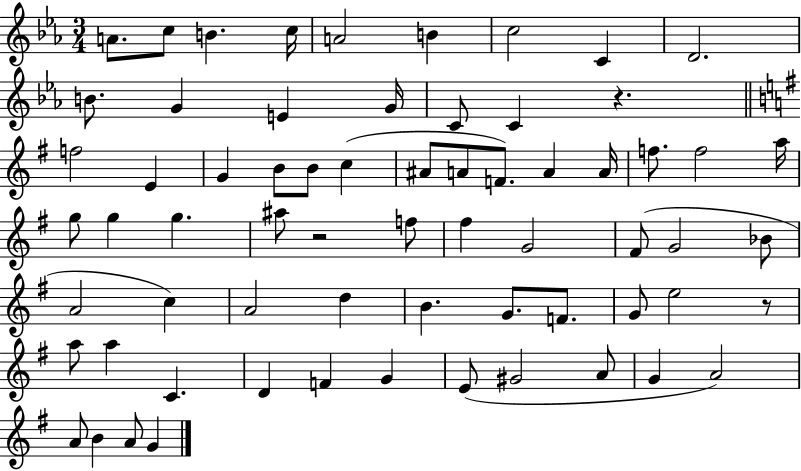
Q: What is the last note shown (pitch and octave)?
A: G4